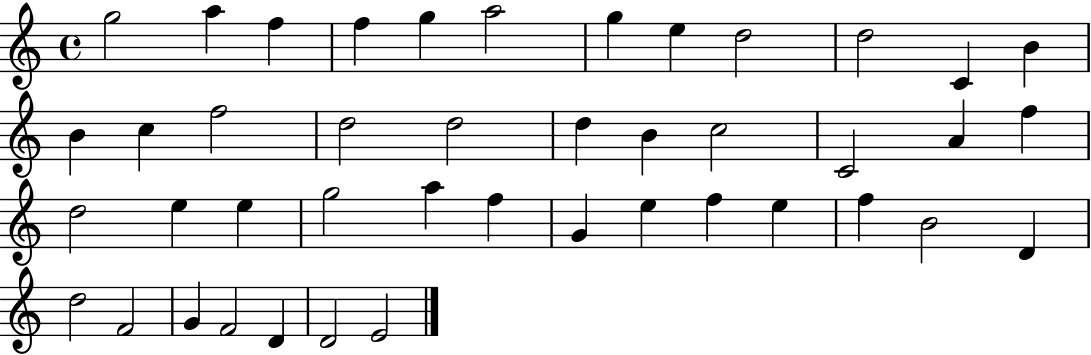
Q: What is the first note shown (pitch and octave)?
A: G5